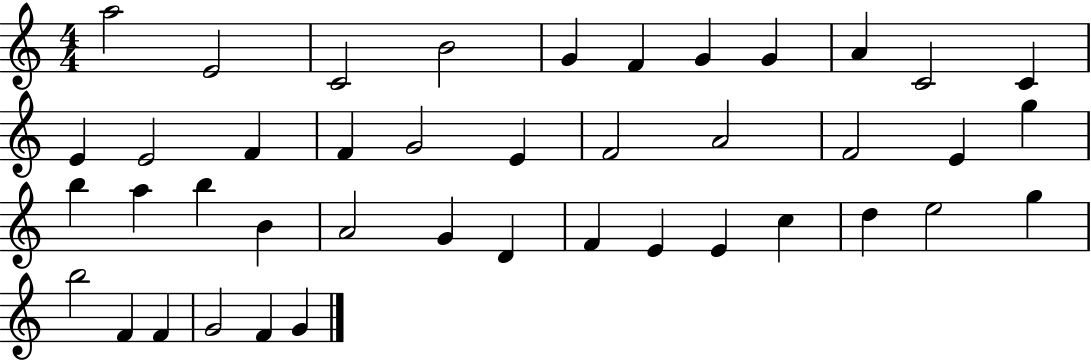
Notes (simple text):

A5/h E4/h C4/h B4/h G4/q F4/q G4/q G4/q A4/q C4/h C4/q E4/q E4/h F4/q F4/q G4/h E4/q F4/h A4/h F4/h E4/q G5/q B5/q A5/q B5/q B4/q A4/h G4/q D4/q F4/q E4/q E4/q C5/q D5/q E5/h G5/q B5/h F4/q F4/q G4/h F4/q G4/q